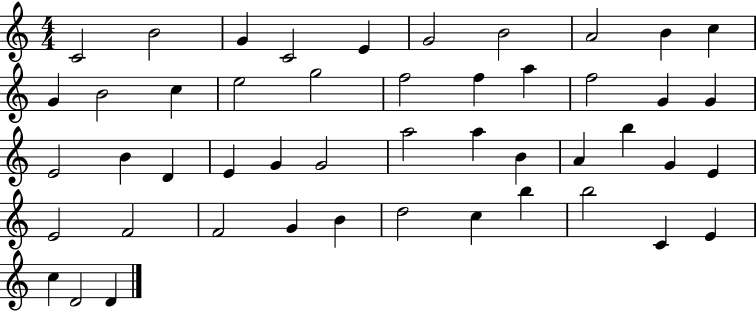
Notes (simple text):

C4/h B4/h G4/q C4/h E4/q G4/h B4/h A4/h B4/q C5/q G4/q B4/h C5/q E5/h G5/h F5/h F5/q A5/q F5/h G4/q G4/q E4/h B4/q D4/q E4/q G4/q G4/h A5/h A5/q B4/q A4/q B5/q G4/q E4/q E4/h F4/h F4/h G4/q B4/q D5/h C5/q B5/q B5/h C4/q E4/q C5/q D4/h D4/q